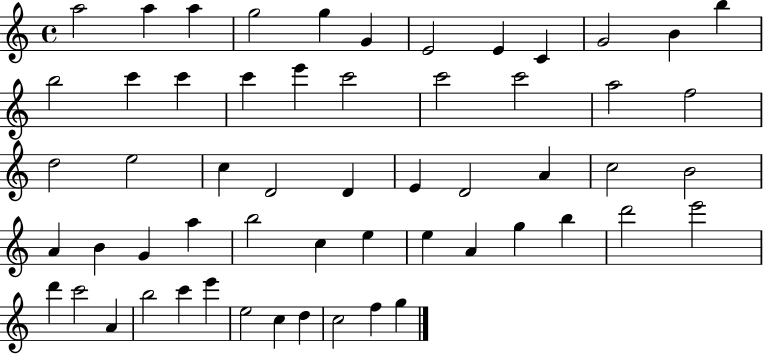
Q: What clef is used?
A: treble